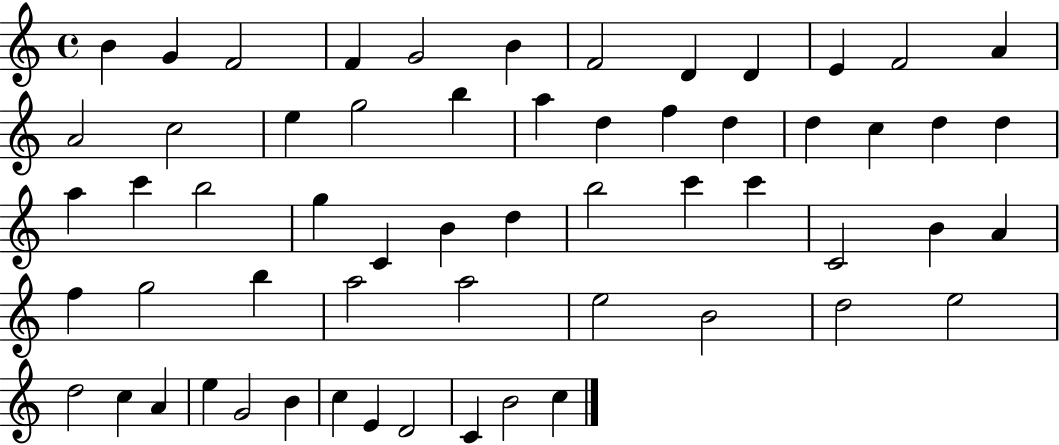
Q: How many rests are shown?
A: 0